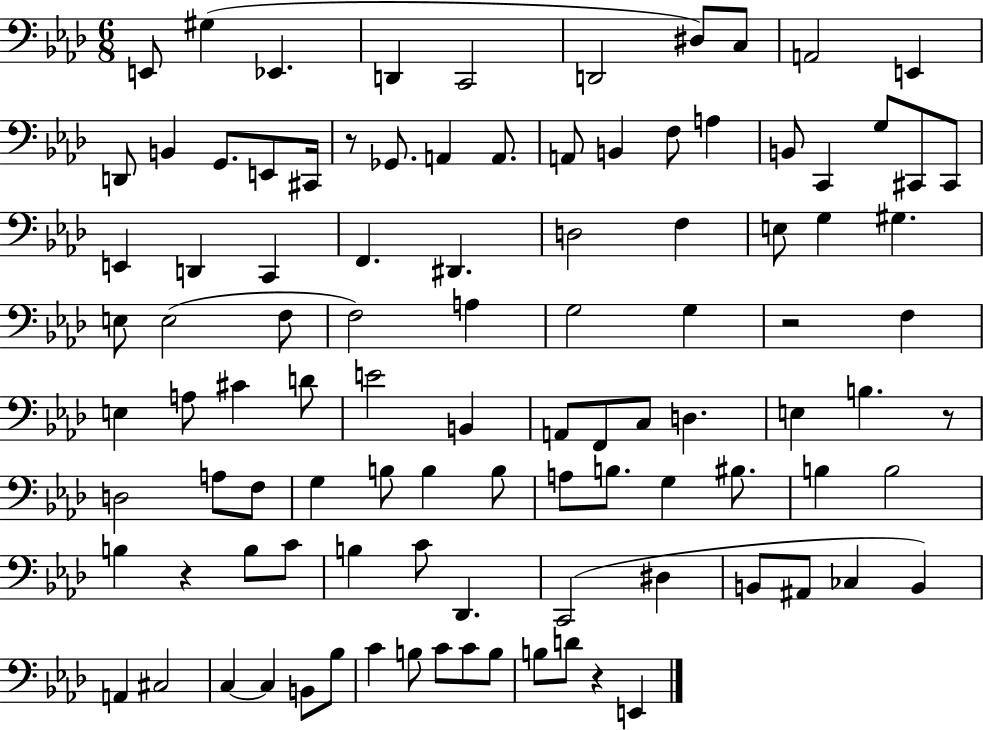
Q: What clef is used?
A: bass